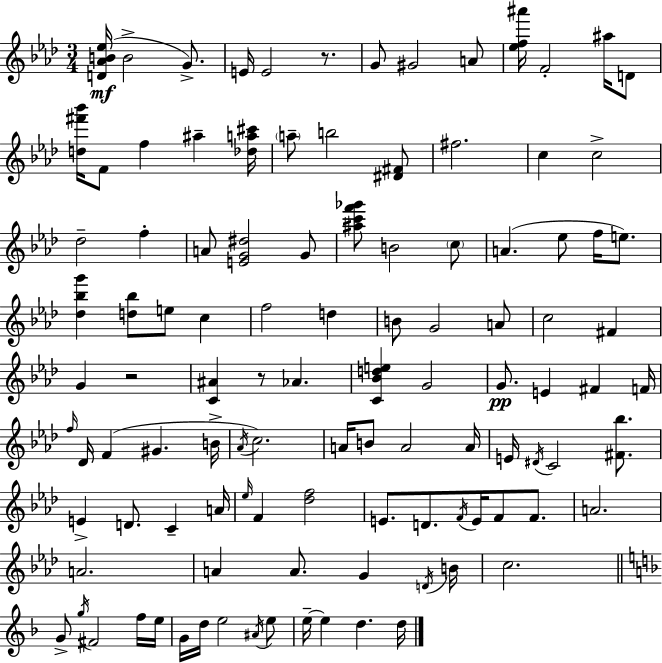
{
  \clef treble
  \numericTimeSignature
  \time 3/4
  \key f \minor
  <d' aes' b' ees''>16(\mf b'2-> g'8.->) | e'16 e'2 r8. | g'8 gis'2 a'8 | <ees'' f'' ais'''>16 f'2-. ais''16 d'8 | \break <d'' fis''' bes'''>16 f'8 f''4 ais''4-- <des'' a'' cis'''>16 | \parenthesize a''8-- b''2 <dis' fis'>8 | fis''2. | c''4 c''2-> | \break des''2-- f''4-. | a'8 <e' g' dis''>2 g'8 | <ais'' c''' f''' ges'''>8 b'2 \parenthesize c''8 | a'4.( ees''8 f''16 e''8.) | \break <des'' bes'' g'''>4 <d'' bes''>8 e''8 c''4 | f''2 d''4 | b'8 g'2 a'8 | c''2 fis'4 | \break g'4 r2 | <c' ais'>4 r8 aes'4. | <c' bes' d'' e''>4 g'2 | g'8.\pp e'4 fis'4 f'16 | \break \grace { f''16 } des'16 f'4( gis'4. b'16-> | \acciaccatura { aes'16 } c''2.) | a'16 b'8 a'2 a'16 | e'16 \acciaccatura { dis'16 } c'2 <fis' bes''>8. | \break e'4-> d'8. c'4-- a'16 | \grace { ees''16 } f'4 <des'' f''>2 | e'8. d'8. \acciaccatura { f'16 } e'16 f'8 f'8. | a'2. | \break a'2. | a'4 a'8. g'4 \acciaccatura { d'16 } b'16 | c''2. | \bar "||" \break \key f \major g'8-> \acciaccatura { g''16 } fis'2 f''16 e''16 | g'16 d''16 e''2 \acciaccatura { ais'16 } e''8 | e''16--~ e''4 d''4. d''16 | \bar "|."
}